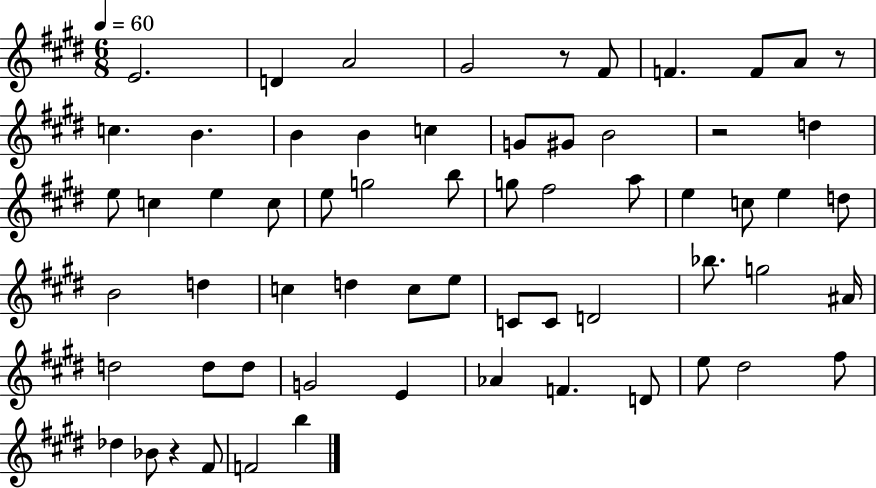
{
  \clef treble
  \numericTimeSignature
  \time 6/8
  \key e \major
  \tempo 4 = 60
  e'2. | d'4 a'2 | gis'2 r8 fis'8 | f'4. f'8 a'8 r8 | \break c''4. b'4. | b'4 b'4 c''4 | g'8 gis'8 b'2 | r2 d''4 | \break e''8 c''4 e''4 c''8 | e''8 g''2 b''8 | g''8 fis''2 a''8 | e''4 c''8 e''4 d''8 | \break b'2 d''4 | c''4 d''4 c''8 e''8 | c'8 c'8 d'2 | bes''8. g''2 ais'16 | \break d''2 d''8 d''8 | g'2 e'4 | aes'4 f'4. d'8 | e''8 dis''2 fis''8 | \break des''4 bes'8 r4 fis'8 | f'2 b''4 | \bar "|."
}